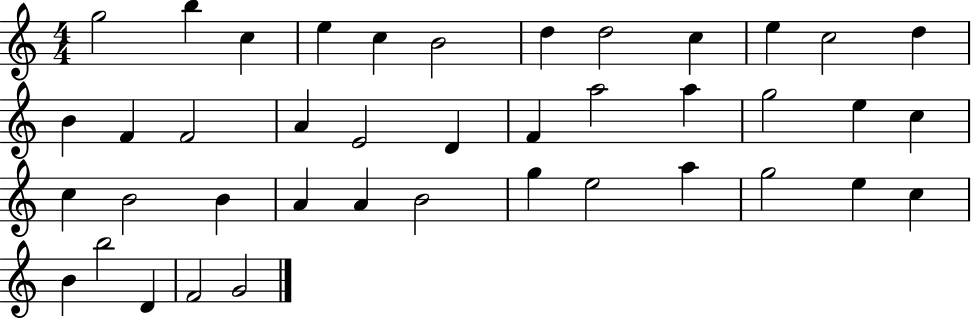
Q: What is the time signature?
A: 4/4